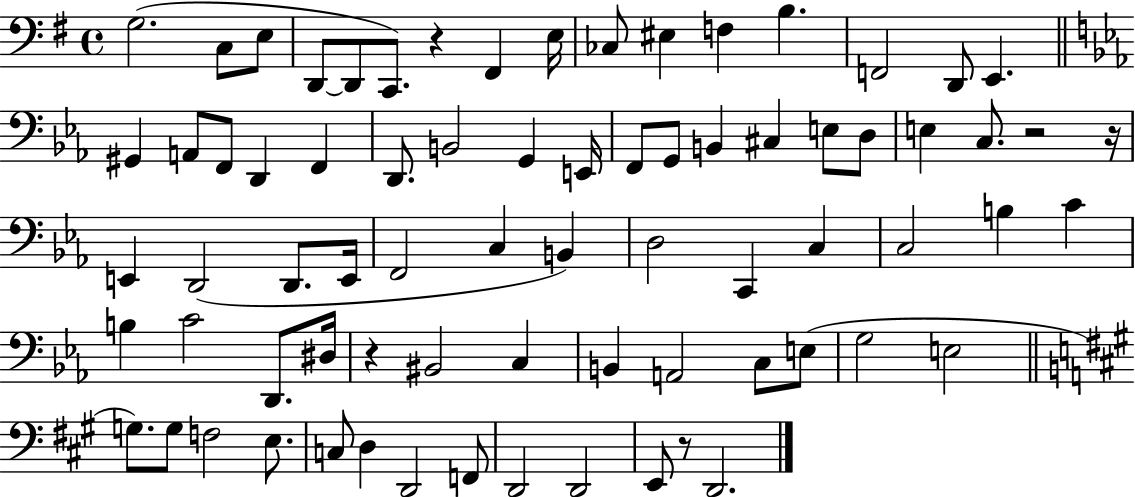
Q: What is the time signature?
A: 4/4